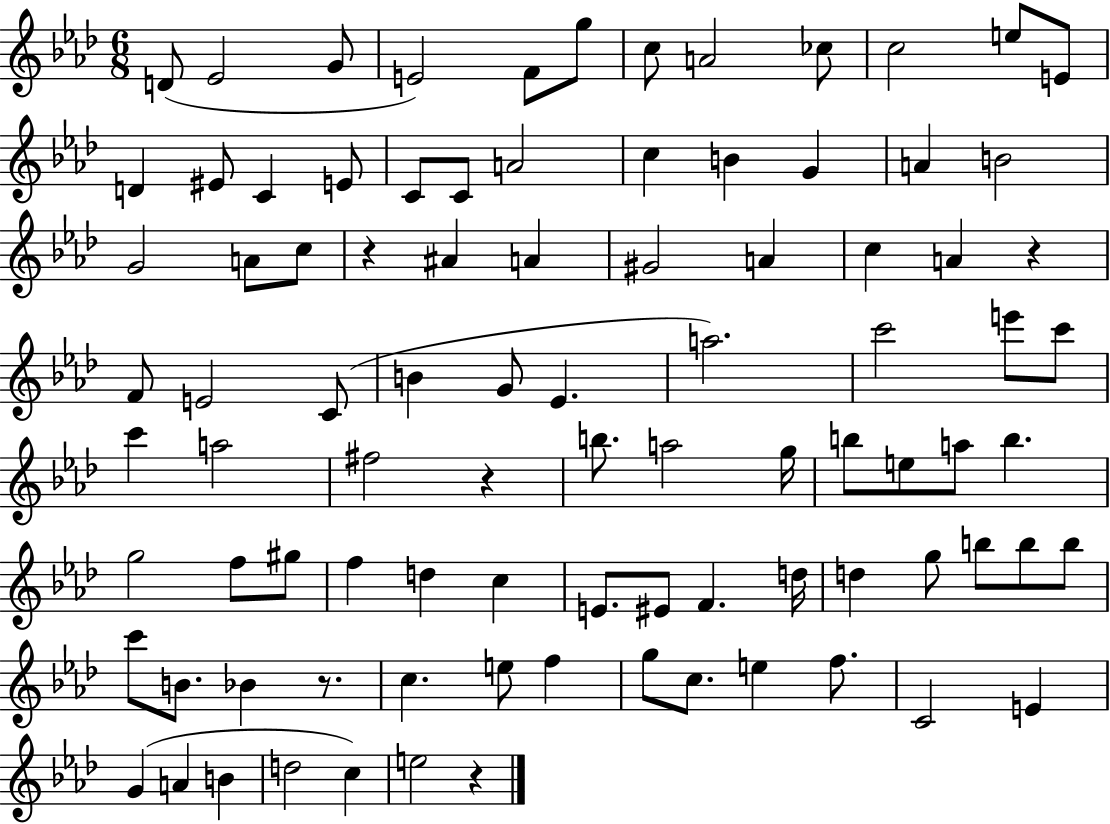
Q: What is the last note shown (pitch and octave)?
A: E5